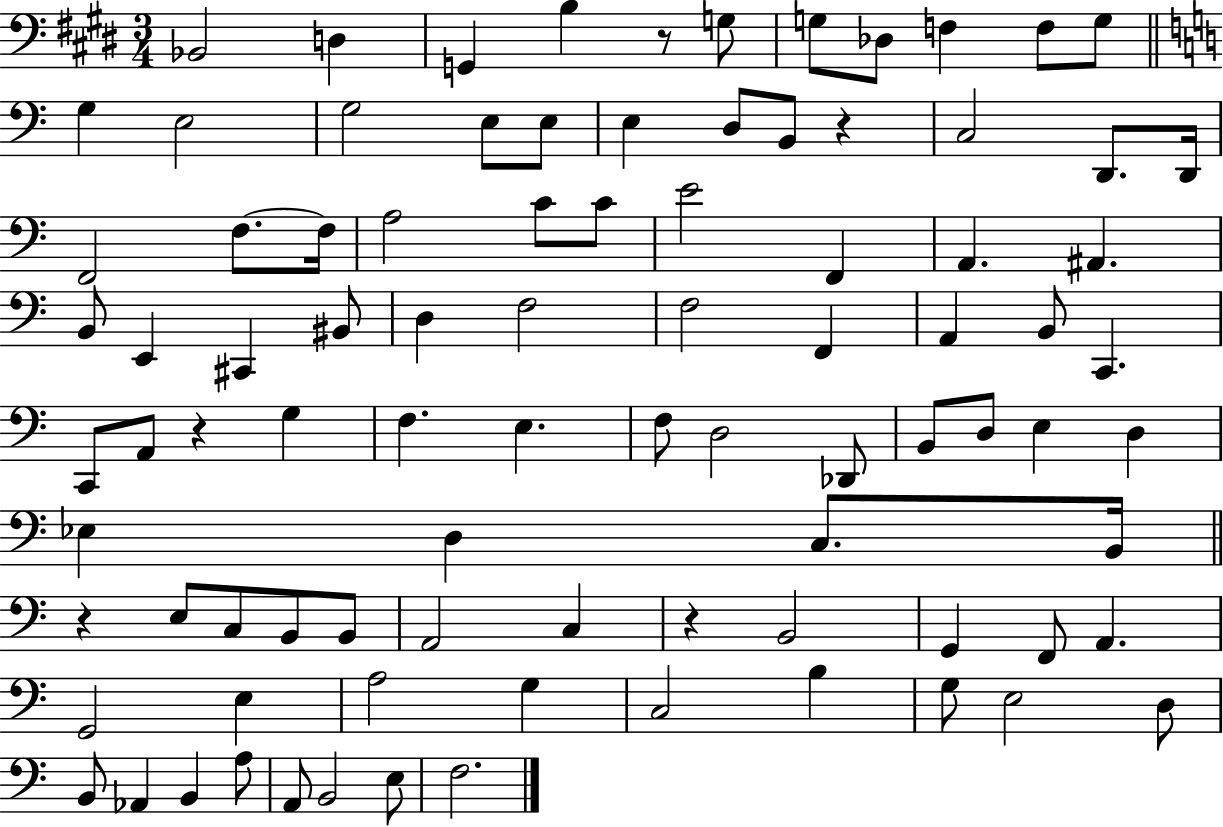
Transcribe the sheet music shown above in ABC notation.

X:1
T:
M:3/4
L:1/8
K:E clef=bass
_B,,4 =D,2 | =G,,2 B,2 z =G, | =G, _D, =F,2 =F, =G, ||
K:C clef=bass
G,2 E,4 | G,4 E, E, | E,2 D, B,, z2 | C,4 D,,3/2 D,,/2 |
F,,4 F,3/2- F,/2 | A,4 C C | E4 F,,2 | A,,3 ^A,,3 |
B,, E,,2 ^C,,2 ^B,, | D,2 F,4 | F,4 F,,2 | A,,2 B,, C,,3 |
C,, A,, z2 G,2 | F,3 E,3 | F, D,4 _D,, | B,, D, E,2 D,2 |
_E,2 D,2 C,3/2 B,,/2 ||
K:C clef=bass
z2 E, C, B,, B,, | A,,4 C,2 | z2 B,,4 | G,,2 F,, A,,3 |
G,,4 E,2 | A,4 G,2 | C,4 B,2 | G, E,4 D, |
B,, _A,,2 B,,2 =A, | A,, B,,4 E, | F,6 |]